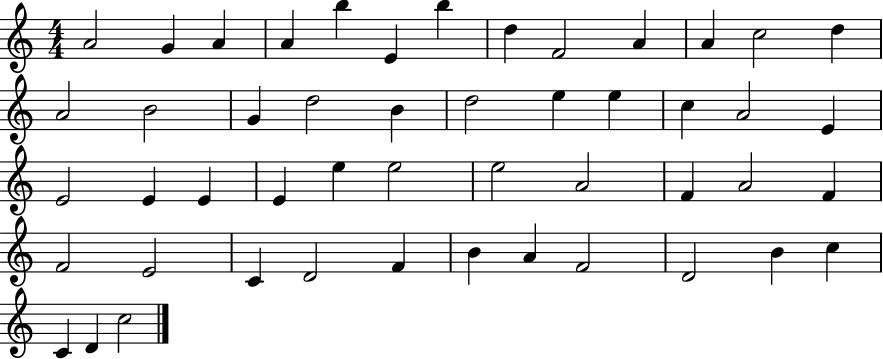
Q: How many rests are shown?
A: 0